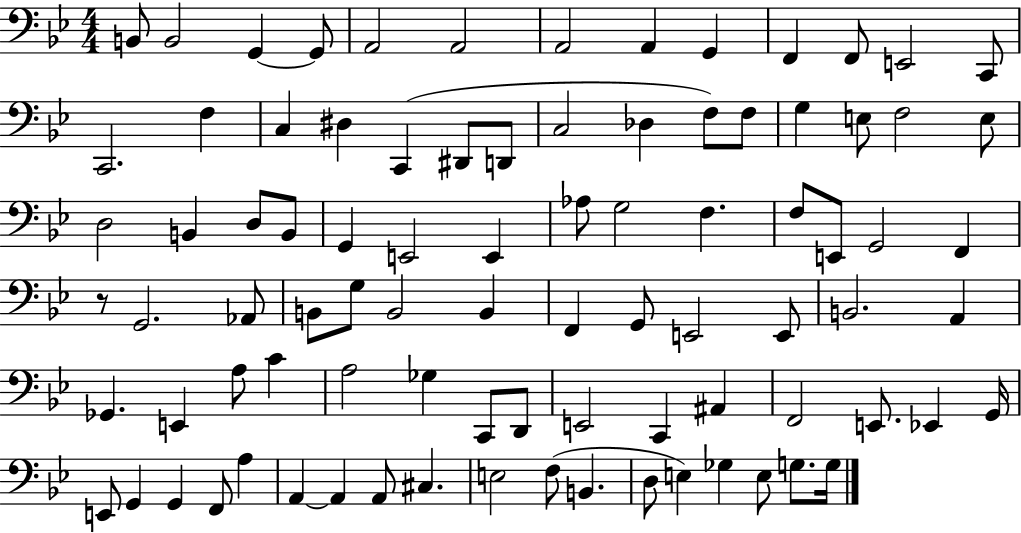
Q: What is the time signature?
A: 4/4